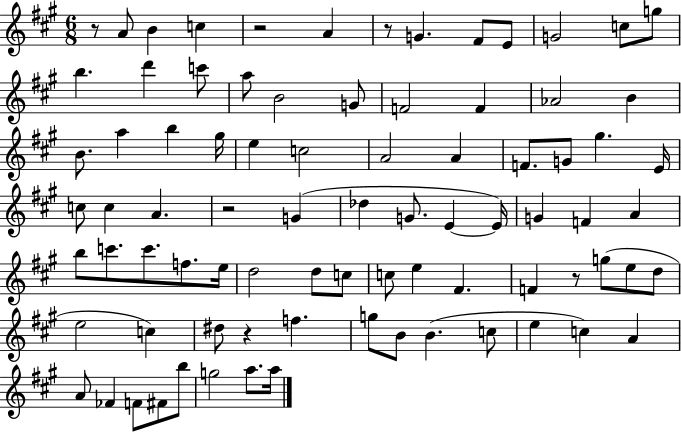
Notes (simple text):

R/e A4/e B4/q C5/q R/h A4/q R/e G4/q. F#4/e E4/e G4/h C5/e G5/e B5/q. D6/q C6/e A5/e B4/h G4/e F4/h F4/q Ab4/h B4/q B4/e. A5/q B5/q G#5/s E5/q C5/h A4/h A4/q F4/e. G4/e G#5/q. E4/s C5/e C5/q A4/q. R/h G4/q Db5/q G4/e. E4/q E4/s G4/q F4/q A4/q B5/e C6/e. C6/e. F5/e. E5/s D5/h D5/e C5/e C5/e E5/q F#4/q. F4/q R/e G5/e E5/e D5/e E5/h C5/q D#5/e R/q F5/q. G5/e B4/e B4/q. C5/e E5/q C5/q A4/q A4/e Fb4/q F4/e F#4/e B5/e G5/h A5/e. A5/s